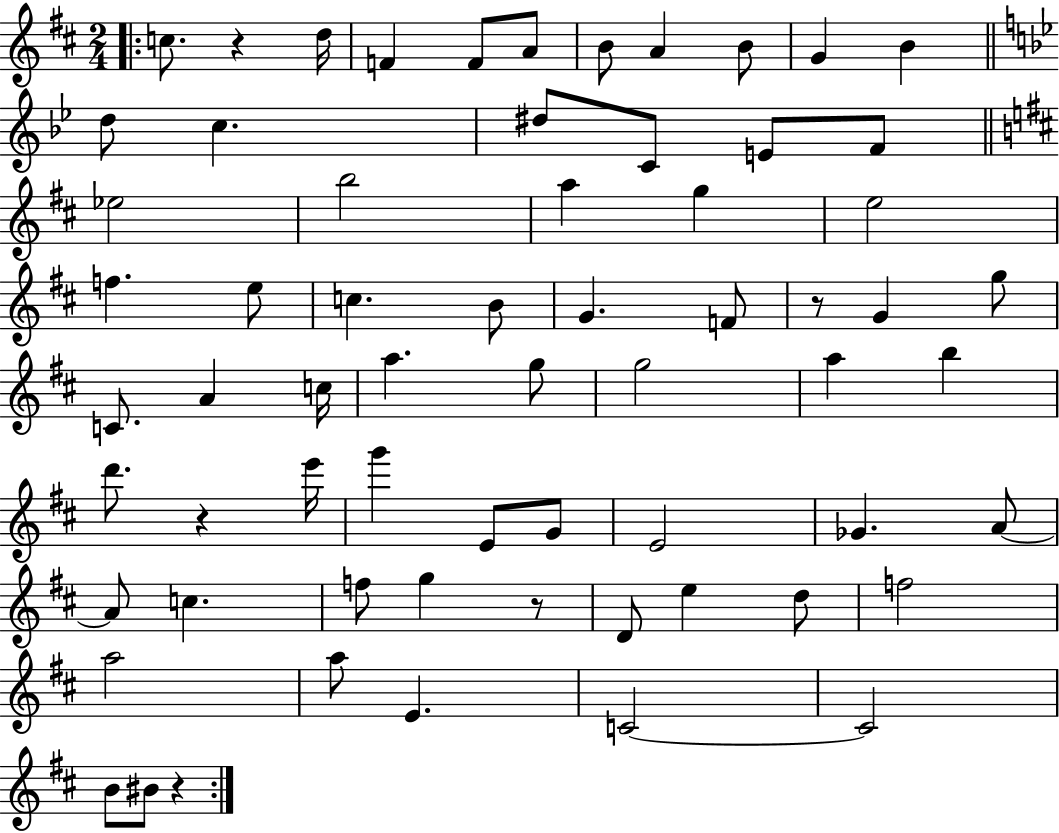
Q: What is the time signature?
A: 2/4